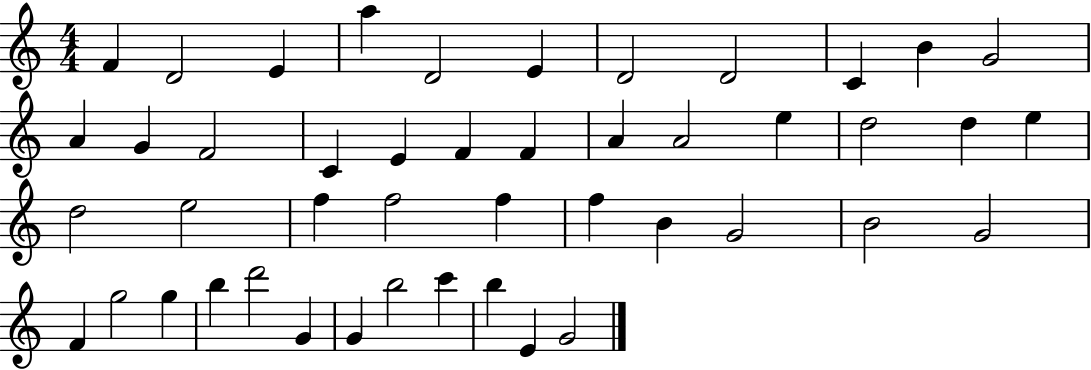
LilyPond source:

{
  \clef treble
  \numericTimeSignature
  \time 4/4
  \key c \major
  f'4 d'2 e'4 | a''4 d'2 e'4 | d'2 d'2 | c'4 b'4 g'2 | \break a'4 g'4 f'2 | c'4 e'4 f'4 f'4 | a'4 a'2 e''4 | d''2 d''4 e''4 | \break d''2 e''2 | f''4 f''2 f''4 | f''4 b'4 g'2 | b'2 g'2 | \break f'4 g''2 g''4 | b''4 d'''2 g'4 | g'4 b''2 c'''4 | b''4 e'4 g'2 | \break \bar "|."
}